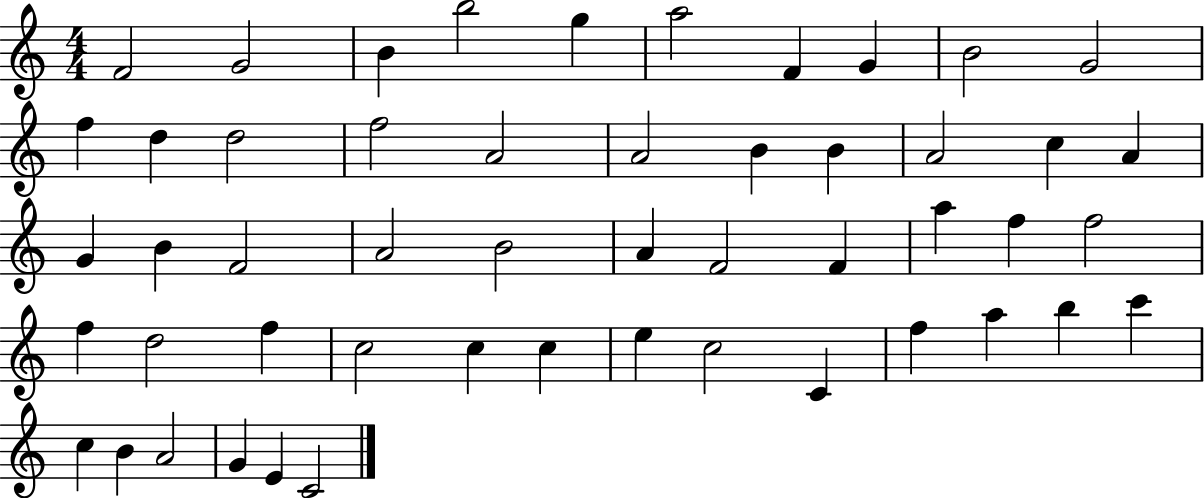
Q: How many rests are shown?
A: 0